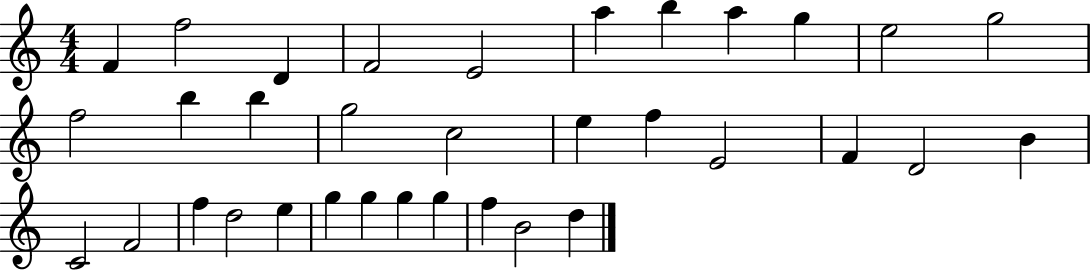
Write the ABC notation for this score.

X:1
T:
M:4/4
L:1/8
K:C
F2 f4 D2 | F4 E4 | a2 b2 a2 g2 | e4 g4 |
f4 b2 b2 | g4 c4 | e2 f2 E4 | F2 D4 B2 |
C4 F4 | f2 d4 e2 | g2 g2 g2 g2 | f2 B4 d2 |]